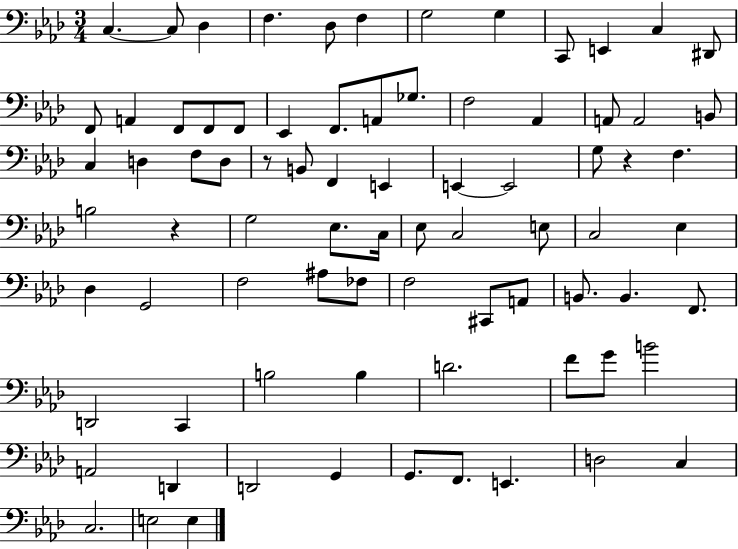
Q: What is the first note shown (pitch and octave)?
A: C3